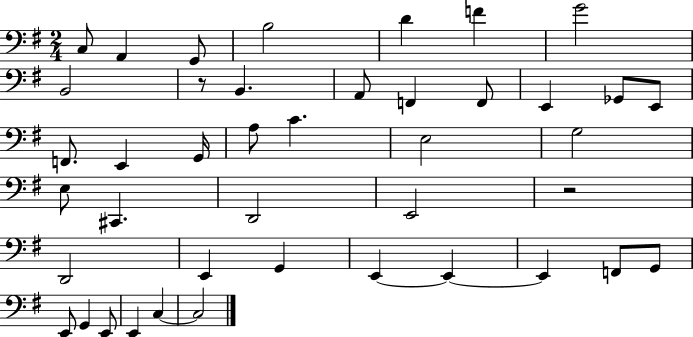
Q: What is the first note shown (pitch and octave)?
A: C3